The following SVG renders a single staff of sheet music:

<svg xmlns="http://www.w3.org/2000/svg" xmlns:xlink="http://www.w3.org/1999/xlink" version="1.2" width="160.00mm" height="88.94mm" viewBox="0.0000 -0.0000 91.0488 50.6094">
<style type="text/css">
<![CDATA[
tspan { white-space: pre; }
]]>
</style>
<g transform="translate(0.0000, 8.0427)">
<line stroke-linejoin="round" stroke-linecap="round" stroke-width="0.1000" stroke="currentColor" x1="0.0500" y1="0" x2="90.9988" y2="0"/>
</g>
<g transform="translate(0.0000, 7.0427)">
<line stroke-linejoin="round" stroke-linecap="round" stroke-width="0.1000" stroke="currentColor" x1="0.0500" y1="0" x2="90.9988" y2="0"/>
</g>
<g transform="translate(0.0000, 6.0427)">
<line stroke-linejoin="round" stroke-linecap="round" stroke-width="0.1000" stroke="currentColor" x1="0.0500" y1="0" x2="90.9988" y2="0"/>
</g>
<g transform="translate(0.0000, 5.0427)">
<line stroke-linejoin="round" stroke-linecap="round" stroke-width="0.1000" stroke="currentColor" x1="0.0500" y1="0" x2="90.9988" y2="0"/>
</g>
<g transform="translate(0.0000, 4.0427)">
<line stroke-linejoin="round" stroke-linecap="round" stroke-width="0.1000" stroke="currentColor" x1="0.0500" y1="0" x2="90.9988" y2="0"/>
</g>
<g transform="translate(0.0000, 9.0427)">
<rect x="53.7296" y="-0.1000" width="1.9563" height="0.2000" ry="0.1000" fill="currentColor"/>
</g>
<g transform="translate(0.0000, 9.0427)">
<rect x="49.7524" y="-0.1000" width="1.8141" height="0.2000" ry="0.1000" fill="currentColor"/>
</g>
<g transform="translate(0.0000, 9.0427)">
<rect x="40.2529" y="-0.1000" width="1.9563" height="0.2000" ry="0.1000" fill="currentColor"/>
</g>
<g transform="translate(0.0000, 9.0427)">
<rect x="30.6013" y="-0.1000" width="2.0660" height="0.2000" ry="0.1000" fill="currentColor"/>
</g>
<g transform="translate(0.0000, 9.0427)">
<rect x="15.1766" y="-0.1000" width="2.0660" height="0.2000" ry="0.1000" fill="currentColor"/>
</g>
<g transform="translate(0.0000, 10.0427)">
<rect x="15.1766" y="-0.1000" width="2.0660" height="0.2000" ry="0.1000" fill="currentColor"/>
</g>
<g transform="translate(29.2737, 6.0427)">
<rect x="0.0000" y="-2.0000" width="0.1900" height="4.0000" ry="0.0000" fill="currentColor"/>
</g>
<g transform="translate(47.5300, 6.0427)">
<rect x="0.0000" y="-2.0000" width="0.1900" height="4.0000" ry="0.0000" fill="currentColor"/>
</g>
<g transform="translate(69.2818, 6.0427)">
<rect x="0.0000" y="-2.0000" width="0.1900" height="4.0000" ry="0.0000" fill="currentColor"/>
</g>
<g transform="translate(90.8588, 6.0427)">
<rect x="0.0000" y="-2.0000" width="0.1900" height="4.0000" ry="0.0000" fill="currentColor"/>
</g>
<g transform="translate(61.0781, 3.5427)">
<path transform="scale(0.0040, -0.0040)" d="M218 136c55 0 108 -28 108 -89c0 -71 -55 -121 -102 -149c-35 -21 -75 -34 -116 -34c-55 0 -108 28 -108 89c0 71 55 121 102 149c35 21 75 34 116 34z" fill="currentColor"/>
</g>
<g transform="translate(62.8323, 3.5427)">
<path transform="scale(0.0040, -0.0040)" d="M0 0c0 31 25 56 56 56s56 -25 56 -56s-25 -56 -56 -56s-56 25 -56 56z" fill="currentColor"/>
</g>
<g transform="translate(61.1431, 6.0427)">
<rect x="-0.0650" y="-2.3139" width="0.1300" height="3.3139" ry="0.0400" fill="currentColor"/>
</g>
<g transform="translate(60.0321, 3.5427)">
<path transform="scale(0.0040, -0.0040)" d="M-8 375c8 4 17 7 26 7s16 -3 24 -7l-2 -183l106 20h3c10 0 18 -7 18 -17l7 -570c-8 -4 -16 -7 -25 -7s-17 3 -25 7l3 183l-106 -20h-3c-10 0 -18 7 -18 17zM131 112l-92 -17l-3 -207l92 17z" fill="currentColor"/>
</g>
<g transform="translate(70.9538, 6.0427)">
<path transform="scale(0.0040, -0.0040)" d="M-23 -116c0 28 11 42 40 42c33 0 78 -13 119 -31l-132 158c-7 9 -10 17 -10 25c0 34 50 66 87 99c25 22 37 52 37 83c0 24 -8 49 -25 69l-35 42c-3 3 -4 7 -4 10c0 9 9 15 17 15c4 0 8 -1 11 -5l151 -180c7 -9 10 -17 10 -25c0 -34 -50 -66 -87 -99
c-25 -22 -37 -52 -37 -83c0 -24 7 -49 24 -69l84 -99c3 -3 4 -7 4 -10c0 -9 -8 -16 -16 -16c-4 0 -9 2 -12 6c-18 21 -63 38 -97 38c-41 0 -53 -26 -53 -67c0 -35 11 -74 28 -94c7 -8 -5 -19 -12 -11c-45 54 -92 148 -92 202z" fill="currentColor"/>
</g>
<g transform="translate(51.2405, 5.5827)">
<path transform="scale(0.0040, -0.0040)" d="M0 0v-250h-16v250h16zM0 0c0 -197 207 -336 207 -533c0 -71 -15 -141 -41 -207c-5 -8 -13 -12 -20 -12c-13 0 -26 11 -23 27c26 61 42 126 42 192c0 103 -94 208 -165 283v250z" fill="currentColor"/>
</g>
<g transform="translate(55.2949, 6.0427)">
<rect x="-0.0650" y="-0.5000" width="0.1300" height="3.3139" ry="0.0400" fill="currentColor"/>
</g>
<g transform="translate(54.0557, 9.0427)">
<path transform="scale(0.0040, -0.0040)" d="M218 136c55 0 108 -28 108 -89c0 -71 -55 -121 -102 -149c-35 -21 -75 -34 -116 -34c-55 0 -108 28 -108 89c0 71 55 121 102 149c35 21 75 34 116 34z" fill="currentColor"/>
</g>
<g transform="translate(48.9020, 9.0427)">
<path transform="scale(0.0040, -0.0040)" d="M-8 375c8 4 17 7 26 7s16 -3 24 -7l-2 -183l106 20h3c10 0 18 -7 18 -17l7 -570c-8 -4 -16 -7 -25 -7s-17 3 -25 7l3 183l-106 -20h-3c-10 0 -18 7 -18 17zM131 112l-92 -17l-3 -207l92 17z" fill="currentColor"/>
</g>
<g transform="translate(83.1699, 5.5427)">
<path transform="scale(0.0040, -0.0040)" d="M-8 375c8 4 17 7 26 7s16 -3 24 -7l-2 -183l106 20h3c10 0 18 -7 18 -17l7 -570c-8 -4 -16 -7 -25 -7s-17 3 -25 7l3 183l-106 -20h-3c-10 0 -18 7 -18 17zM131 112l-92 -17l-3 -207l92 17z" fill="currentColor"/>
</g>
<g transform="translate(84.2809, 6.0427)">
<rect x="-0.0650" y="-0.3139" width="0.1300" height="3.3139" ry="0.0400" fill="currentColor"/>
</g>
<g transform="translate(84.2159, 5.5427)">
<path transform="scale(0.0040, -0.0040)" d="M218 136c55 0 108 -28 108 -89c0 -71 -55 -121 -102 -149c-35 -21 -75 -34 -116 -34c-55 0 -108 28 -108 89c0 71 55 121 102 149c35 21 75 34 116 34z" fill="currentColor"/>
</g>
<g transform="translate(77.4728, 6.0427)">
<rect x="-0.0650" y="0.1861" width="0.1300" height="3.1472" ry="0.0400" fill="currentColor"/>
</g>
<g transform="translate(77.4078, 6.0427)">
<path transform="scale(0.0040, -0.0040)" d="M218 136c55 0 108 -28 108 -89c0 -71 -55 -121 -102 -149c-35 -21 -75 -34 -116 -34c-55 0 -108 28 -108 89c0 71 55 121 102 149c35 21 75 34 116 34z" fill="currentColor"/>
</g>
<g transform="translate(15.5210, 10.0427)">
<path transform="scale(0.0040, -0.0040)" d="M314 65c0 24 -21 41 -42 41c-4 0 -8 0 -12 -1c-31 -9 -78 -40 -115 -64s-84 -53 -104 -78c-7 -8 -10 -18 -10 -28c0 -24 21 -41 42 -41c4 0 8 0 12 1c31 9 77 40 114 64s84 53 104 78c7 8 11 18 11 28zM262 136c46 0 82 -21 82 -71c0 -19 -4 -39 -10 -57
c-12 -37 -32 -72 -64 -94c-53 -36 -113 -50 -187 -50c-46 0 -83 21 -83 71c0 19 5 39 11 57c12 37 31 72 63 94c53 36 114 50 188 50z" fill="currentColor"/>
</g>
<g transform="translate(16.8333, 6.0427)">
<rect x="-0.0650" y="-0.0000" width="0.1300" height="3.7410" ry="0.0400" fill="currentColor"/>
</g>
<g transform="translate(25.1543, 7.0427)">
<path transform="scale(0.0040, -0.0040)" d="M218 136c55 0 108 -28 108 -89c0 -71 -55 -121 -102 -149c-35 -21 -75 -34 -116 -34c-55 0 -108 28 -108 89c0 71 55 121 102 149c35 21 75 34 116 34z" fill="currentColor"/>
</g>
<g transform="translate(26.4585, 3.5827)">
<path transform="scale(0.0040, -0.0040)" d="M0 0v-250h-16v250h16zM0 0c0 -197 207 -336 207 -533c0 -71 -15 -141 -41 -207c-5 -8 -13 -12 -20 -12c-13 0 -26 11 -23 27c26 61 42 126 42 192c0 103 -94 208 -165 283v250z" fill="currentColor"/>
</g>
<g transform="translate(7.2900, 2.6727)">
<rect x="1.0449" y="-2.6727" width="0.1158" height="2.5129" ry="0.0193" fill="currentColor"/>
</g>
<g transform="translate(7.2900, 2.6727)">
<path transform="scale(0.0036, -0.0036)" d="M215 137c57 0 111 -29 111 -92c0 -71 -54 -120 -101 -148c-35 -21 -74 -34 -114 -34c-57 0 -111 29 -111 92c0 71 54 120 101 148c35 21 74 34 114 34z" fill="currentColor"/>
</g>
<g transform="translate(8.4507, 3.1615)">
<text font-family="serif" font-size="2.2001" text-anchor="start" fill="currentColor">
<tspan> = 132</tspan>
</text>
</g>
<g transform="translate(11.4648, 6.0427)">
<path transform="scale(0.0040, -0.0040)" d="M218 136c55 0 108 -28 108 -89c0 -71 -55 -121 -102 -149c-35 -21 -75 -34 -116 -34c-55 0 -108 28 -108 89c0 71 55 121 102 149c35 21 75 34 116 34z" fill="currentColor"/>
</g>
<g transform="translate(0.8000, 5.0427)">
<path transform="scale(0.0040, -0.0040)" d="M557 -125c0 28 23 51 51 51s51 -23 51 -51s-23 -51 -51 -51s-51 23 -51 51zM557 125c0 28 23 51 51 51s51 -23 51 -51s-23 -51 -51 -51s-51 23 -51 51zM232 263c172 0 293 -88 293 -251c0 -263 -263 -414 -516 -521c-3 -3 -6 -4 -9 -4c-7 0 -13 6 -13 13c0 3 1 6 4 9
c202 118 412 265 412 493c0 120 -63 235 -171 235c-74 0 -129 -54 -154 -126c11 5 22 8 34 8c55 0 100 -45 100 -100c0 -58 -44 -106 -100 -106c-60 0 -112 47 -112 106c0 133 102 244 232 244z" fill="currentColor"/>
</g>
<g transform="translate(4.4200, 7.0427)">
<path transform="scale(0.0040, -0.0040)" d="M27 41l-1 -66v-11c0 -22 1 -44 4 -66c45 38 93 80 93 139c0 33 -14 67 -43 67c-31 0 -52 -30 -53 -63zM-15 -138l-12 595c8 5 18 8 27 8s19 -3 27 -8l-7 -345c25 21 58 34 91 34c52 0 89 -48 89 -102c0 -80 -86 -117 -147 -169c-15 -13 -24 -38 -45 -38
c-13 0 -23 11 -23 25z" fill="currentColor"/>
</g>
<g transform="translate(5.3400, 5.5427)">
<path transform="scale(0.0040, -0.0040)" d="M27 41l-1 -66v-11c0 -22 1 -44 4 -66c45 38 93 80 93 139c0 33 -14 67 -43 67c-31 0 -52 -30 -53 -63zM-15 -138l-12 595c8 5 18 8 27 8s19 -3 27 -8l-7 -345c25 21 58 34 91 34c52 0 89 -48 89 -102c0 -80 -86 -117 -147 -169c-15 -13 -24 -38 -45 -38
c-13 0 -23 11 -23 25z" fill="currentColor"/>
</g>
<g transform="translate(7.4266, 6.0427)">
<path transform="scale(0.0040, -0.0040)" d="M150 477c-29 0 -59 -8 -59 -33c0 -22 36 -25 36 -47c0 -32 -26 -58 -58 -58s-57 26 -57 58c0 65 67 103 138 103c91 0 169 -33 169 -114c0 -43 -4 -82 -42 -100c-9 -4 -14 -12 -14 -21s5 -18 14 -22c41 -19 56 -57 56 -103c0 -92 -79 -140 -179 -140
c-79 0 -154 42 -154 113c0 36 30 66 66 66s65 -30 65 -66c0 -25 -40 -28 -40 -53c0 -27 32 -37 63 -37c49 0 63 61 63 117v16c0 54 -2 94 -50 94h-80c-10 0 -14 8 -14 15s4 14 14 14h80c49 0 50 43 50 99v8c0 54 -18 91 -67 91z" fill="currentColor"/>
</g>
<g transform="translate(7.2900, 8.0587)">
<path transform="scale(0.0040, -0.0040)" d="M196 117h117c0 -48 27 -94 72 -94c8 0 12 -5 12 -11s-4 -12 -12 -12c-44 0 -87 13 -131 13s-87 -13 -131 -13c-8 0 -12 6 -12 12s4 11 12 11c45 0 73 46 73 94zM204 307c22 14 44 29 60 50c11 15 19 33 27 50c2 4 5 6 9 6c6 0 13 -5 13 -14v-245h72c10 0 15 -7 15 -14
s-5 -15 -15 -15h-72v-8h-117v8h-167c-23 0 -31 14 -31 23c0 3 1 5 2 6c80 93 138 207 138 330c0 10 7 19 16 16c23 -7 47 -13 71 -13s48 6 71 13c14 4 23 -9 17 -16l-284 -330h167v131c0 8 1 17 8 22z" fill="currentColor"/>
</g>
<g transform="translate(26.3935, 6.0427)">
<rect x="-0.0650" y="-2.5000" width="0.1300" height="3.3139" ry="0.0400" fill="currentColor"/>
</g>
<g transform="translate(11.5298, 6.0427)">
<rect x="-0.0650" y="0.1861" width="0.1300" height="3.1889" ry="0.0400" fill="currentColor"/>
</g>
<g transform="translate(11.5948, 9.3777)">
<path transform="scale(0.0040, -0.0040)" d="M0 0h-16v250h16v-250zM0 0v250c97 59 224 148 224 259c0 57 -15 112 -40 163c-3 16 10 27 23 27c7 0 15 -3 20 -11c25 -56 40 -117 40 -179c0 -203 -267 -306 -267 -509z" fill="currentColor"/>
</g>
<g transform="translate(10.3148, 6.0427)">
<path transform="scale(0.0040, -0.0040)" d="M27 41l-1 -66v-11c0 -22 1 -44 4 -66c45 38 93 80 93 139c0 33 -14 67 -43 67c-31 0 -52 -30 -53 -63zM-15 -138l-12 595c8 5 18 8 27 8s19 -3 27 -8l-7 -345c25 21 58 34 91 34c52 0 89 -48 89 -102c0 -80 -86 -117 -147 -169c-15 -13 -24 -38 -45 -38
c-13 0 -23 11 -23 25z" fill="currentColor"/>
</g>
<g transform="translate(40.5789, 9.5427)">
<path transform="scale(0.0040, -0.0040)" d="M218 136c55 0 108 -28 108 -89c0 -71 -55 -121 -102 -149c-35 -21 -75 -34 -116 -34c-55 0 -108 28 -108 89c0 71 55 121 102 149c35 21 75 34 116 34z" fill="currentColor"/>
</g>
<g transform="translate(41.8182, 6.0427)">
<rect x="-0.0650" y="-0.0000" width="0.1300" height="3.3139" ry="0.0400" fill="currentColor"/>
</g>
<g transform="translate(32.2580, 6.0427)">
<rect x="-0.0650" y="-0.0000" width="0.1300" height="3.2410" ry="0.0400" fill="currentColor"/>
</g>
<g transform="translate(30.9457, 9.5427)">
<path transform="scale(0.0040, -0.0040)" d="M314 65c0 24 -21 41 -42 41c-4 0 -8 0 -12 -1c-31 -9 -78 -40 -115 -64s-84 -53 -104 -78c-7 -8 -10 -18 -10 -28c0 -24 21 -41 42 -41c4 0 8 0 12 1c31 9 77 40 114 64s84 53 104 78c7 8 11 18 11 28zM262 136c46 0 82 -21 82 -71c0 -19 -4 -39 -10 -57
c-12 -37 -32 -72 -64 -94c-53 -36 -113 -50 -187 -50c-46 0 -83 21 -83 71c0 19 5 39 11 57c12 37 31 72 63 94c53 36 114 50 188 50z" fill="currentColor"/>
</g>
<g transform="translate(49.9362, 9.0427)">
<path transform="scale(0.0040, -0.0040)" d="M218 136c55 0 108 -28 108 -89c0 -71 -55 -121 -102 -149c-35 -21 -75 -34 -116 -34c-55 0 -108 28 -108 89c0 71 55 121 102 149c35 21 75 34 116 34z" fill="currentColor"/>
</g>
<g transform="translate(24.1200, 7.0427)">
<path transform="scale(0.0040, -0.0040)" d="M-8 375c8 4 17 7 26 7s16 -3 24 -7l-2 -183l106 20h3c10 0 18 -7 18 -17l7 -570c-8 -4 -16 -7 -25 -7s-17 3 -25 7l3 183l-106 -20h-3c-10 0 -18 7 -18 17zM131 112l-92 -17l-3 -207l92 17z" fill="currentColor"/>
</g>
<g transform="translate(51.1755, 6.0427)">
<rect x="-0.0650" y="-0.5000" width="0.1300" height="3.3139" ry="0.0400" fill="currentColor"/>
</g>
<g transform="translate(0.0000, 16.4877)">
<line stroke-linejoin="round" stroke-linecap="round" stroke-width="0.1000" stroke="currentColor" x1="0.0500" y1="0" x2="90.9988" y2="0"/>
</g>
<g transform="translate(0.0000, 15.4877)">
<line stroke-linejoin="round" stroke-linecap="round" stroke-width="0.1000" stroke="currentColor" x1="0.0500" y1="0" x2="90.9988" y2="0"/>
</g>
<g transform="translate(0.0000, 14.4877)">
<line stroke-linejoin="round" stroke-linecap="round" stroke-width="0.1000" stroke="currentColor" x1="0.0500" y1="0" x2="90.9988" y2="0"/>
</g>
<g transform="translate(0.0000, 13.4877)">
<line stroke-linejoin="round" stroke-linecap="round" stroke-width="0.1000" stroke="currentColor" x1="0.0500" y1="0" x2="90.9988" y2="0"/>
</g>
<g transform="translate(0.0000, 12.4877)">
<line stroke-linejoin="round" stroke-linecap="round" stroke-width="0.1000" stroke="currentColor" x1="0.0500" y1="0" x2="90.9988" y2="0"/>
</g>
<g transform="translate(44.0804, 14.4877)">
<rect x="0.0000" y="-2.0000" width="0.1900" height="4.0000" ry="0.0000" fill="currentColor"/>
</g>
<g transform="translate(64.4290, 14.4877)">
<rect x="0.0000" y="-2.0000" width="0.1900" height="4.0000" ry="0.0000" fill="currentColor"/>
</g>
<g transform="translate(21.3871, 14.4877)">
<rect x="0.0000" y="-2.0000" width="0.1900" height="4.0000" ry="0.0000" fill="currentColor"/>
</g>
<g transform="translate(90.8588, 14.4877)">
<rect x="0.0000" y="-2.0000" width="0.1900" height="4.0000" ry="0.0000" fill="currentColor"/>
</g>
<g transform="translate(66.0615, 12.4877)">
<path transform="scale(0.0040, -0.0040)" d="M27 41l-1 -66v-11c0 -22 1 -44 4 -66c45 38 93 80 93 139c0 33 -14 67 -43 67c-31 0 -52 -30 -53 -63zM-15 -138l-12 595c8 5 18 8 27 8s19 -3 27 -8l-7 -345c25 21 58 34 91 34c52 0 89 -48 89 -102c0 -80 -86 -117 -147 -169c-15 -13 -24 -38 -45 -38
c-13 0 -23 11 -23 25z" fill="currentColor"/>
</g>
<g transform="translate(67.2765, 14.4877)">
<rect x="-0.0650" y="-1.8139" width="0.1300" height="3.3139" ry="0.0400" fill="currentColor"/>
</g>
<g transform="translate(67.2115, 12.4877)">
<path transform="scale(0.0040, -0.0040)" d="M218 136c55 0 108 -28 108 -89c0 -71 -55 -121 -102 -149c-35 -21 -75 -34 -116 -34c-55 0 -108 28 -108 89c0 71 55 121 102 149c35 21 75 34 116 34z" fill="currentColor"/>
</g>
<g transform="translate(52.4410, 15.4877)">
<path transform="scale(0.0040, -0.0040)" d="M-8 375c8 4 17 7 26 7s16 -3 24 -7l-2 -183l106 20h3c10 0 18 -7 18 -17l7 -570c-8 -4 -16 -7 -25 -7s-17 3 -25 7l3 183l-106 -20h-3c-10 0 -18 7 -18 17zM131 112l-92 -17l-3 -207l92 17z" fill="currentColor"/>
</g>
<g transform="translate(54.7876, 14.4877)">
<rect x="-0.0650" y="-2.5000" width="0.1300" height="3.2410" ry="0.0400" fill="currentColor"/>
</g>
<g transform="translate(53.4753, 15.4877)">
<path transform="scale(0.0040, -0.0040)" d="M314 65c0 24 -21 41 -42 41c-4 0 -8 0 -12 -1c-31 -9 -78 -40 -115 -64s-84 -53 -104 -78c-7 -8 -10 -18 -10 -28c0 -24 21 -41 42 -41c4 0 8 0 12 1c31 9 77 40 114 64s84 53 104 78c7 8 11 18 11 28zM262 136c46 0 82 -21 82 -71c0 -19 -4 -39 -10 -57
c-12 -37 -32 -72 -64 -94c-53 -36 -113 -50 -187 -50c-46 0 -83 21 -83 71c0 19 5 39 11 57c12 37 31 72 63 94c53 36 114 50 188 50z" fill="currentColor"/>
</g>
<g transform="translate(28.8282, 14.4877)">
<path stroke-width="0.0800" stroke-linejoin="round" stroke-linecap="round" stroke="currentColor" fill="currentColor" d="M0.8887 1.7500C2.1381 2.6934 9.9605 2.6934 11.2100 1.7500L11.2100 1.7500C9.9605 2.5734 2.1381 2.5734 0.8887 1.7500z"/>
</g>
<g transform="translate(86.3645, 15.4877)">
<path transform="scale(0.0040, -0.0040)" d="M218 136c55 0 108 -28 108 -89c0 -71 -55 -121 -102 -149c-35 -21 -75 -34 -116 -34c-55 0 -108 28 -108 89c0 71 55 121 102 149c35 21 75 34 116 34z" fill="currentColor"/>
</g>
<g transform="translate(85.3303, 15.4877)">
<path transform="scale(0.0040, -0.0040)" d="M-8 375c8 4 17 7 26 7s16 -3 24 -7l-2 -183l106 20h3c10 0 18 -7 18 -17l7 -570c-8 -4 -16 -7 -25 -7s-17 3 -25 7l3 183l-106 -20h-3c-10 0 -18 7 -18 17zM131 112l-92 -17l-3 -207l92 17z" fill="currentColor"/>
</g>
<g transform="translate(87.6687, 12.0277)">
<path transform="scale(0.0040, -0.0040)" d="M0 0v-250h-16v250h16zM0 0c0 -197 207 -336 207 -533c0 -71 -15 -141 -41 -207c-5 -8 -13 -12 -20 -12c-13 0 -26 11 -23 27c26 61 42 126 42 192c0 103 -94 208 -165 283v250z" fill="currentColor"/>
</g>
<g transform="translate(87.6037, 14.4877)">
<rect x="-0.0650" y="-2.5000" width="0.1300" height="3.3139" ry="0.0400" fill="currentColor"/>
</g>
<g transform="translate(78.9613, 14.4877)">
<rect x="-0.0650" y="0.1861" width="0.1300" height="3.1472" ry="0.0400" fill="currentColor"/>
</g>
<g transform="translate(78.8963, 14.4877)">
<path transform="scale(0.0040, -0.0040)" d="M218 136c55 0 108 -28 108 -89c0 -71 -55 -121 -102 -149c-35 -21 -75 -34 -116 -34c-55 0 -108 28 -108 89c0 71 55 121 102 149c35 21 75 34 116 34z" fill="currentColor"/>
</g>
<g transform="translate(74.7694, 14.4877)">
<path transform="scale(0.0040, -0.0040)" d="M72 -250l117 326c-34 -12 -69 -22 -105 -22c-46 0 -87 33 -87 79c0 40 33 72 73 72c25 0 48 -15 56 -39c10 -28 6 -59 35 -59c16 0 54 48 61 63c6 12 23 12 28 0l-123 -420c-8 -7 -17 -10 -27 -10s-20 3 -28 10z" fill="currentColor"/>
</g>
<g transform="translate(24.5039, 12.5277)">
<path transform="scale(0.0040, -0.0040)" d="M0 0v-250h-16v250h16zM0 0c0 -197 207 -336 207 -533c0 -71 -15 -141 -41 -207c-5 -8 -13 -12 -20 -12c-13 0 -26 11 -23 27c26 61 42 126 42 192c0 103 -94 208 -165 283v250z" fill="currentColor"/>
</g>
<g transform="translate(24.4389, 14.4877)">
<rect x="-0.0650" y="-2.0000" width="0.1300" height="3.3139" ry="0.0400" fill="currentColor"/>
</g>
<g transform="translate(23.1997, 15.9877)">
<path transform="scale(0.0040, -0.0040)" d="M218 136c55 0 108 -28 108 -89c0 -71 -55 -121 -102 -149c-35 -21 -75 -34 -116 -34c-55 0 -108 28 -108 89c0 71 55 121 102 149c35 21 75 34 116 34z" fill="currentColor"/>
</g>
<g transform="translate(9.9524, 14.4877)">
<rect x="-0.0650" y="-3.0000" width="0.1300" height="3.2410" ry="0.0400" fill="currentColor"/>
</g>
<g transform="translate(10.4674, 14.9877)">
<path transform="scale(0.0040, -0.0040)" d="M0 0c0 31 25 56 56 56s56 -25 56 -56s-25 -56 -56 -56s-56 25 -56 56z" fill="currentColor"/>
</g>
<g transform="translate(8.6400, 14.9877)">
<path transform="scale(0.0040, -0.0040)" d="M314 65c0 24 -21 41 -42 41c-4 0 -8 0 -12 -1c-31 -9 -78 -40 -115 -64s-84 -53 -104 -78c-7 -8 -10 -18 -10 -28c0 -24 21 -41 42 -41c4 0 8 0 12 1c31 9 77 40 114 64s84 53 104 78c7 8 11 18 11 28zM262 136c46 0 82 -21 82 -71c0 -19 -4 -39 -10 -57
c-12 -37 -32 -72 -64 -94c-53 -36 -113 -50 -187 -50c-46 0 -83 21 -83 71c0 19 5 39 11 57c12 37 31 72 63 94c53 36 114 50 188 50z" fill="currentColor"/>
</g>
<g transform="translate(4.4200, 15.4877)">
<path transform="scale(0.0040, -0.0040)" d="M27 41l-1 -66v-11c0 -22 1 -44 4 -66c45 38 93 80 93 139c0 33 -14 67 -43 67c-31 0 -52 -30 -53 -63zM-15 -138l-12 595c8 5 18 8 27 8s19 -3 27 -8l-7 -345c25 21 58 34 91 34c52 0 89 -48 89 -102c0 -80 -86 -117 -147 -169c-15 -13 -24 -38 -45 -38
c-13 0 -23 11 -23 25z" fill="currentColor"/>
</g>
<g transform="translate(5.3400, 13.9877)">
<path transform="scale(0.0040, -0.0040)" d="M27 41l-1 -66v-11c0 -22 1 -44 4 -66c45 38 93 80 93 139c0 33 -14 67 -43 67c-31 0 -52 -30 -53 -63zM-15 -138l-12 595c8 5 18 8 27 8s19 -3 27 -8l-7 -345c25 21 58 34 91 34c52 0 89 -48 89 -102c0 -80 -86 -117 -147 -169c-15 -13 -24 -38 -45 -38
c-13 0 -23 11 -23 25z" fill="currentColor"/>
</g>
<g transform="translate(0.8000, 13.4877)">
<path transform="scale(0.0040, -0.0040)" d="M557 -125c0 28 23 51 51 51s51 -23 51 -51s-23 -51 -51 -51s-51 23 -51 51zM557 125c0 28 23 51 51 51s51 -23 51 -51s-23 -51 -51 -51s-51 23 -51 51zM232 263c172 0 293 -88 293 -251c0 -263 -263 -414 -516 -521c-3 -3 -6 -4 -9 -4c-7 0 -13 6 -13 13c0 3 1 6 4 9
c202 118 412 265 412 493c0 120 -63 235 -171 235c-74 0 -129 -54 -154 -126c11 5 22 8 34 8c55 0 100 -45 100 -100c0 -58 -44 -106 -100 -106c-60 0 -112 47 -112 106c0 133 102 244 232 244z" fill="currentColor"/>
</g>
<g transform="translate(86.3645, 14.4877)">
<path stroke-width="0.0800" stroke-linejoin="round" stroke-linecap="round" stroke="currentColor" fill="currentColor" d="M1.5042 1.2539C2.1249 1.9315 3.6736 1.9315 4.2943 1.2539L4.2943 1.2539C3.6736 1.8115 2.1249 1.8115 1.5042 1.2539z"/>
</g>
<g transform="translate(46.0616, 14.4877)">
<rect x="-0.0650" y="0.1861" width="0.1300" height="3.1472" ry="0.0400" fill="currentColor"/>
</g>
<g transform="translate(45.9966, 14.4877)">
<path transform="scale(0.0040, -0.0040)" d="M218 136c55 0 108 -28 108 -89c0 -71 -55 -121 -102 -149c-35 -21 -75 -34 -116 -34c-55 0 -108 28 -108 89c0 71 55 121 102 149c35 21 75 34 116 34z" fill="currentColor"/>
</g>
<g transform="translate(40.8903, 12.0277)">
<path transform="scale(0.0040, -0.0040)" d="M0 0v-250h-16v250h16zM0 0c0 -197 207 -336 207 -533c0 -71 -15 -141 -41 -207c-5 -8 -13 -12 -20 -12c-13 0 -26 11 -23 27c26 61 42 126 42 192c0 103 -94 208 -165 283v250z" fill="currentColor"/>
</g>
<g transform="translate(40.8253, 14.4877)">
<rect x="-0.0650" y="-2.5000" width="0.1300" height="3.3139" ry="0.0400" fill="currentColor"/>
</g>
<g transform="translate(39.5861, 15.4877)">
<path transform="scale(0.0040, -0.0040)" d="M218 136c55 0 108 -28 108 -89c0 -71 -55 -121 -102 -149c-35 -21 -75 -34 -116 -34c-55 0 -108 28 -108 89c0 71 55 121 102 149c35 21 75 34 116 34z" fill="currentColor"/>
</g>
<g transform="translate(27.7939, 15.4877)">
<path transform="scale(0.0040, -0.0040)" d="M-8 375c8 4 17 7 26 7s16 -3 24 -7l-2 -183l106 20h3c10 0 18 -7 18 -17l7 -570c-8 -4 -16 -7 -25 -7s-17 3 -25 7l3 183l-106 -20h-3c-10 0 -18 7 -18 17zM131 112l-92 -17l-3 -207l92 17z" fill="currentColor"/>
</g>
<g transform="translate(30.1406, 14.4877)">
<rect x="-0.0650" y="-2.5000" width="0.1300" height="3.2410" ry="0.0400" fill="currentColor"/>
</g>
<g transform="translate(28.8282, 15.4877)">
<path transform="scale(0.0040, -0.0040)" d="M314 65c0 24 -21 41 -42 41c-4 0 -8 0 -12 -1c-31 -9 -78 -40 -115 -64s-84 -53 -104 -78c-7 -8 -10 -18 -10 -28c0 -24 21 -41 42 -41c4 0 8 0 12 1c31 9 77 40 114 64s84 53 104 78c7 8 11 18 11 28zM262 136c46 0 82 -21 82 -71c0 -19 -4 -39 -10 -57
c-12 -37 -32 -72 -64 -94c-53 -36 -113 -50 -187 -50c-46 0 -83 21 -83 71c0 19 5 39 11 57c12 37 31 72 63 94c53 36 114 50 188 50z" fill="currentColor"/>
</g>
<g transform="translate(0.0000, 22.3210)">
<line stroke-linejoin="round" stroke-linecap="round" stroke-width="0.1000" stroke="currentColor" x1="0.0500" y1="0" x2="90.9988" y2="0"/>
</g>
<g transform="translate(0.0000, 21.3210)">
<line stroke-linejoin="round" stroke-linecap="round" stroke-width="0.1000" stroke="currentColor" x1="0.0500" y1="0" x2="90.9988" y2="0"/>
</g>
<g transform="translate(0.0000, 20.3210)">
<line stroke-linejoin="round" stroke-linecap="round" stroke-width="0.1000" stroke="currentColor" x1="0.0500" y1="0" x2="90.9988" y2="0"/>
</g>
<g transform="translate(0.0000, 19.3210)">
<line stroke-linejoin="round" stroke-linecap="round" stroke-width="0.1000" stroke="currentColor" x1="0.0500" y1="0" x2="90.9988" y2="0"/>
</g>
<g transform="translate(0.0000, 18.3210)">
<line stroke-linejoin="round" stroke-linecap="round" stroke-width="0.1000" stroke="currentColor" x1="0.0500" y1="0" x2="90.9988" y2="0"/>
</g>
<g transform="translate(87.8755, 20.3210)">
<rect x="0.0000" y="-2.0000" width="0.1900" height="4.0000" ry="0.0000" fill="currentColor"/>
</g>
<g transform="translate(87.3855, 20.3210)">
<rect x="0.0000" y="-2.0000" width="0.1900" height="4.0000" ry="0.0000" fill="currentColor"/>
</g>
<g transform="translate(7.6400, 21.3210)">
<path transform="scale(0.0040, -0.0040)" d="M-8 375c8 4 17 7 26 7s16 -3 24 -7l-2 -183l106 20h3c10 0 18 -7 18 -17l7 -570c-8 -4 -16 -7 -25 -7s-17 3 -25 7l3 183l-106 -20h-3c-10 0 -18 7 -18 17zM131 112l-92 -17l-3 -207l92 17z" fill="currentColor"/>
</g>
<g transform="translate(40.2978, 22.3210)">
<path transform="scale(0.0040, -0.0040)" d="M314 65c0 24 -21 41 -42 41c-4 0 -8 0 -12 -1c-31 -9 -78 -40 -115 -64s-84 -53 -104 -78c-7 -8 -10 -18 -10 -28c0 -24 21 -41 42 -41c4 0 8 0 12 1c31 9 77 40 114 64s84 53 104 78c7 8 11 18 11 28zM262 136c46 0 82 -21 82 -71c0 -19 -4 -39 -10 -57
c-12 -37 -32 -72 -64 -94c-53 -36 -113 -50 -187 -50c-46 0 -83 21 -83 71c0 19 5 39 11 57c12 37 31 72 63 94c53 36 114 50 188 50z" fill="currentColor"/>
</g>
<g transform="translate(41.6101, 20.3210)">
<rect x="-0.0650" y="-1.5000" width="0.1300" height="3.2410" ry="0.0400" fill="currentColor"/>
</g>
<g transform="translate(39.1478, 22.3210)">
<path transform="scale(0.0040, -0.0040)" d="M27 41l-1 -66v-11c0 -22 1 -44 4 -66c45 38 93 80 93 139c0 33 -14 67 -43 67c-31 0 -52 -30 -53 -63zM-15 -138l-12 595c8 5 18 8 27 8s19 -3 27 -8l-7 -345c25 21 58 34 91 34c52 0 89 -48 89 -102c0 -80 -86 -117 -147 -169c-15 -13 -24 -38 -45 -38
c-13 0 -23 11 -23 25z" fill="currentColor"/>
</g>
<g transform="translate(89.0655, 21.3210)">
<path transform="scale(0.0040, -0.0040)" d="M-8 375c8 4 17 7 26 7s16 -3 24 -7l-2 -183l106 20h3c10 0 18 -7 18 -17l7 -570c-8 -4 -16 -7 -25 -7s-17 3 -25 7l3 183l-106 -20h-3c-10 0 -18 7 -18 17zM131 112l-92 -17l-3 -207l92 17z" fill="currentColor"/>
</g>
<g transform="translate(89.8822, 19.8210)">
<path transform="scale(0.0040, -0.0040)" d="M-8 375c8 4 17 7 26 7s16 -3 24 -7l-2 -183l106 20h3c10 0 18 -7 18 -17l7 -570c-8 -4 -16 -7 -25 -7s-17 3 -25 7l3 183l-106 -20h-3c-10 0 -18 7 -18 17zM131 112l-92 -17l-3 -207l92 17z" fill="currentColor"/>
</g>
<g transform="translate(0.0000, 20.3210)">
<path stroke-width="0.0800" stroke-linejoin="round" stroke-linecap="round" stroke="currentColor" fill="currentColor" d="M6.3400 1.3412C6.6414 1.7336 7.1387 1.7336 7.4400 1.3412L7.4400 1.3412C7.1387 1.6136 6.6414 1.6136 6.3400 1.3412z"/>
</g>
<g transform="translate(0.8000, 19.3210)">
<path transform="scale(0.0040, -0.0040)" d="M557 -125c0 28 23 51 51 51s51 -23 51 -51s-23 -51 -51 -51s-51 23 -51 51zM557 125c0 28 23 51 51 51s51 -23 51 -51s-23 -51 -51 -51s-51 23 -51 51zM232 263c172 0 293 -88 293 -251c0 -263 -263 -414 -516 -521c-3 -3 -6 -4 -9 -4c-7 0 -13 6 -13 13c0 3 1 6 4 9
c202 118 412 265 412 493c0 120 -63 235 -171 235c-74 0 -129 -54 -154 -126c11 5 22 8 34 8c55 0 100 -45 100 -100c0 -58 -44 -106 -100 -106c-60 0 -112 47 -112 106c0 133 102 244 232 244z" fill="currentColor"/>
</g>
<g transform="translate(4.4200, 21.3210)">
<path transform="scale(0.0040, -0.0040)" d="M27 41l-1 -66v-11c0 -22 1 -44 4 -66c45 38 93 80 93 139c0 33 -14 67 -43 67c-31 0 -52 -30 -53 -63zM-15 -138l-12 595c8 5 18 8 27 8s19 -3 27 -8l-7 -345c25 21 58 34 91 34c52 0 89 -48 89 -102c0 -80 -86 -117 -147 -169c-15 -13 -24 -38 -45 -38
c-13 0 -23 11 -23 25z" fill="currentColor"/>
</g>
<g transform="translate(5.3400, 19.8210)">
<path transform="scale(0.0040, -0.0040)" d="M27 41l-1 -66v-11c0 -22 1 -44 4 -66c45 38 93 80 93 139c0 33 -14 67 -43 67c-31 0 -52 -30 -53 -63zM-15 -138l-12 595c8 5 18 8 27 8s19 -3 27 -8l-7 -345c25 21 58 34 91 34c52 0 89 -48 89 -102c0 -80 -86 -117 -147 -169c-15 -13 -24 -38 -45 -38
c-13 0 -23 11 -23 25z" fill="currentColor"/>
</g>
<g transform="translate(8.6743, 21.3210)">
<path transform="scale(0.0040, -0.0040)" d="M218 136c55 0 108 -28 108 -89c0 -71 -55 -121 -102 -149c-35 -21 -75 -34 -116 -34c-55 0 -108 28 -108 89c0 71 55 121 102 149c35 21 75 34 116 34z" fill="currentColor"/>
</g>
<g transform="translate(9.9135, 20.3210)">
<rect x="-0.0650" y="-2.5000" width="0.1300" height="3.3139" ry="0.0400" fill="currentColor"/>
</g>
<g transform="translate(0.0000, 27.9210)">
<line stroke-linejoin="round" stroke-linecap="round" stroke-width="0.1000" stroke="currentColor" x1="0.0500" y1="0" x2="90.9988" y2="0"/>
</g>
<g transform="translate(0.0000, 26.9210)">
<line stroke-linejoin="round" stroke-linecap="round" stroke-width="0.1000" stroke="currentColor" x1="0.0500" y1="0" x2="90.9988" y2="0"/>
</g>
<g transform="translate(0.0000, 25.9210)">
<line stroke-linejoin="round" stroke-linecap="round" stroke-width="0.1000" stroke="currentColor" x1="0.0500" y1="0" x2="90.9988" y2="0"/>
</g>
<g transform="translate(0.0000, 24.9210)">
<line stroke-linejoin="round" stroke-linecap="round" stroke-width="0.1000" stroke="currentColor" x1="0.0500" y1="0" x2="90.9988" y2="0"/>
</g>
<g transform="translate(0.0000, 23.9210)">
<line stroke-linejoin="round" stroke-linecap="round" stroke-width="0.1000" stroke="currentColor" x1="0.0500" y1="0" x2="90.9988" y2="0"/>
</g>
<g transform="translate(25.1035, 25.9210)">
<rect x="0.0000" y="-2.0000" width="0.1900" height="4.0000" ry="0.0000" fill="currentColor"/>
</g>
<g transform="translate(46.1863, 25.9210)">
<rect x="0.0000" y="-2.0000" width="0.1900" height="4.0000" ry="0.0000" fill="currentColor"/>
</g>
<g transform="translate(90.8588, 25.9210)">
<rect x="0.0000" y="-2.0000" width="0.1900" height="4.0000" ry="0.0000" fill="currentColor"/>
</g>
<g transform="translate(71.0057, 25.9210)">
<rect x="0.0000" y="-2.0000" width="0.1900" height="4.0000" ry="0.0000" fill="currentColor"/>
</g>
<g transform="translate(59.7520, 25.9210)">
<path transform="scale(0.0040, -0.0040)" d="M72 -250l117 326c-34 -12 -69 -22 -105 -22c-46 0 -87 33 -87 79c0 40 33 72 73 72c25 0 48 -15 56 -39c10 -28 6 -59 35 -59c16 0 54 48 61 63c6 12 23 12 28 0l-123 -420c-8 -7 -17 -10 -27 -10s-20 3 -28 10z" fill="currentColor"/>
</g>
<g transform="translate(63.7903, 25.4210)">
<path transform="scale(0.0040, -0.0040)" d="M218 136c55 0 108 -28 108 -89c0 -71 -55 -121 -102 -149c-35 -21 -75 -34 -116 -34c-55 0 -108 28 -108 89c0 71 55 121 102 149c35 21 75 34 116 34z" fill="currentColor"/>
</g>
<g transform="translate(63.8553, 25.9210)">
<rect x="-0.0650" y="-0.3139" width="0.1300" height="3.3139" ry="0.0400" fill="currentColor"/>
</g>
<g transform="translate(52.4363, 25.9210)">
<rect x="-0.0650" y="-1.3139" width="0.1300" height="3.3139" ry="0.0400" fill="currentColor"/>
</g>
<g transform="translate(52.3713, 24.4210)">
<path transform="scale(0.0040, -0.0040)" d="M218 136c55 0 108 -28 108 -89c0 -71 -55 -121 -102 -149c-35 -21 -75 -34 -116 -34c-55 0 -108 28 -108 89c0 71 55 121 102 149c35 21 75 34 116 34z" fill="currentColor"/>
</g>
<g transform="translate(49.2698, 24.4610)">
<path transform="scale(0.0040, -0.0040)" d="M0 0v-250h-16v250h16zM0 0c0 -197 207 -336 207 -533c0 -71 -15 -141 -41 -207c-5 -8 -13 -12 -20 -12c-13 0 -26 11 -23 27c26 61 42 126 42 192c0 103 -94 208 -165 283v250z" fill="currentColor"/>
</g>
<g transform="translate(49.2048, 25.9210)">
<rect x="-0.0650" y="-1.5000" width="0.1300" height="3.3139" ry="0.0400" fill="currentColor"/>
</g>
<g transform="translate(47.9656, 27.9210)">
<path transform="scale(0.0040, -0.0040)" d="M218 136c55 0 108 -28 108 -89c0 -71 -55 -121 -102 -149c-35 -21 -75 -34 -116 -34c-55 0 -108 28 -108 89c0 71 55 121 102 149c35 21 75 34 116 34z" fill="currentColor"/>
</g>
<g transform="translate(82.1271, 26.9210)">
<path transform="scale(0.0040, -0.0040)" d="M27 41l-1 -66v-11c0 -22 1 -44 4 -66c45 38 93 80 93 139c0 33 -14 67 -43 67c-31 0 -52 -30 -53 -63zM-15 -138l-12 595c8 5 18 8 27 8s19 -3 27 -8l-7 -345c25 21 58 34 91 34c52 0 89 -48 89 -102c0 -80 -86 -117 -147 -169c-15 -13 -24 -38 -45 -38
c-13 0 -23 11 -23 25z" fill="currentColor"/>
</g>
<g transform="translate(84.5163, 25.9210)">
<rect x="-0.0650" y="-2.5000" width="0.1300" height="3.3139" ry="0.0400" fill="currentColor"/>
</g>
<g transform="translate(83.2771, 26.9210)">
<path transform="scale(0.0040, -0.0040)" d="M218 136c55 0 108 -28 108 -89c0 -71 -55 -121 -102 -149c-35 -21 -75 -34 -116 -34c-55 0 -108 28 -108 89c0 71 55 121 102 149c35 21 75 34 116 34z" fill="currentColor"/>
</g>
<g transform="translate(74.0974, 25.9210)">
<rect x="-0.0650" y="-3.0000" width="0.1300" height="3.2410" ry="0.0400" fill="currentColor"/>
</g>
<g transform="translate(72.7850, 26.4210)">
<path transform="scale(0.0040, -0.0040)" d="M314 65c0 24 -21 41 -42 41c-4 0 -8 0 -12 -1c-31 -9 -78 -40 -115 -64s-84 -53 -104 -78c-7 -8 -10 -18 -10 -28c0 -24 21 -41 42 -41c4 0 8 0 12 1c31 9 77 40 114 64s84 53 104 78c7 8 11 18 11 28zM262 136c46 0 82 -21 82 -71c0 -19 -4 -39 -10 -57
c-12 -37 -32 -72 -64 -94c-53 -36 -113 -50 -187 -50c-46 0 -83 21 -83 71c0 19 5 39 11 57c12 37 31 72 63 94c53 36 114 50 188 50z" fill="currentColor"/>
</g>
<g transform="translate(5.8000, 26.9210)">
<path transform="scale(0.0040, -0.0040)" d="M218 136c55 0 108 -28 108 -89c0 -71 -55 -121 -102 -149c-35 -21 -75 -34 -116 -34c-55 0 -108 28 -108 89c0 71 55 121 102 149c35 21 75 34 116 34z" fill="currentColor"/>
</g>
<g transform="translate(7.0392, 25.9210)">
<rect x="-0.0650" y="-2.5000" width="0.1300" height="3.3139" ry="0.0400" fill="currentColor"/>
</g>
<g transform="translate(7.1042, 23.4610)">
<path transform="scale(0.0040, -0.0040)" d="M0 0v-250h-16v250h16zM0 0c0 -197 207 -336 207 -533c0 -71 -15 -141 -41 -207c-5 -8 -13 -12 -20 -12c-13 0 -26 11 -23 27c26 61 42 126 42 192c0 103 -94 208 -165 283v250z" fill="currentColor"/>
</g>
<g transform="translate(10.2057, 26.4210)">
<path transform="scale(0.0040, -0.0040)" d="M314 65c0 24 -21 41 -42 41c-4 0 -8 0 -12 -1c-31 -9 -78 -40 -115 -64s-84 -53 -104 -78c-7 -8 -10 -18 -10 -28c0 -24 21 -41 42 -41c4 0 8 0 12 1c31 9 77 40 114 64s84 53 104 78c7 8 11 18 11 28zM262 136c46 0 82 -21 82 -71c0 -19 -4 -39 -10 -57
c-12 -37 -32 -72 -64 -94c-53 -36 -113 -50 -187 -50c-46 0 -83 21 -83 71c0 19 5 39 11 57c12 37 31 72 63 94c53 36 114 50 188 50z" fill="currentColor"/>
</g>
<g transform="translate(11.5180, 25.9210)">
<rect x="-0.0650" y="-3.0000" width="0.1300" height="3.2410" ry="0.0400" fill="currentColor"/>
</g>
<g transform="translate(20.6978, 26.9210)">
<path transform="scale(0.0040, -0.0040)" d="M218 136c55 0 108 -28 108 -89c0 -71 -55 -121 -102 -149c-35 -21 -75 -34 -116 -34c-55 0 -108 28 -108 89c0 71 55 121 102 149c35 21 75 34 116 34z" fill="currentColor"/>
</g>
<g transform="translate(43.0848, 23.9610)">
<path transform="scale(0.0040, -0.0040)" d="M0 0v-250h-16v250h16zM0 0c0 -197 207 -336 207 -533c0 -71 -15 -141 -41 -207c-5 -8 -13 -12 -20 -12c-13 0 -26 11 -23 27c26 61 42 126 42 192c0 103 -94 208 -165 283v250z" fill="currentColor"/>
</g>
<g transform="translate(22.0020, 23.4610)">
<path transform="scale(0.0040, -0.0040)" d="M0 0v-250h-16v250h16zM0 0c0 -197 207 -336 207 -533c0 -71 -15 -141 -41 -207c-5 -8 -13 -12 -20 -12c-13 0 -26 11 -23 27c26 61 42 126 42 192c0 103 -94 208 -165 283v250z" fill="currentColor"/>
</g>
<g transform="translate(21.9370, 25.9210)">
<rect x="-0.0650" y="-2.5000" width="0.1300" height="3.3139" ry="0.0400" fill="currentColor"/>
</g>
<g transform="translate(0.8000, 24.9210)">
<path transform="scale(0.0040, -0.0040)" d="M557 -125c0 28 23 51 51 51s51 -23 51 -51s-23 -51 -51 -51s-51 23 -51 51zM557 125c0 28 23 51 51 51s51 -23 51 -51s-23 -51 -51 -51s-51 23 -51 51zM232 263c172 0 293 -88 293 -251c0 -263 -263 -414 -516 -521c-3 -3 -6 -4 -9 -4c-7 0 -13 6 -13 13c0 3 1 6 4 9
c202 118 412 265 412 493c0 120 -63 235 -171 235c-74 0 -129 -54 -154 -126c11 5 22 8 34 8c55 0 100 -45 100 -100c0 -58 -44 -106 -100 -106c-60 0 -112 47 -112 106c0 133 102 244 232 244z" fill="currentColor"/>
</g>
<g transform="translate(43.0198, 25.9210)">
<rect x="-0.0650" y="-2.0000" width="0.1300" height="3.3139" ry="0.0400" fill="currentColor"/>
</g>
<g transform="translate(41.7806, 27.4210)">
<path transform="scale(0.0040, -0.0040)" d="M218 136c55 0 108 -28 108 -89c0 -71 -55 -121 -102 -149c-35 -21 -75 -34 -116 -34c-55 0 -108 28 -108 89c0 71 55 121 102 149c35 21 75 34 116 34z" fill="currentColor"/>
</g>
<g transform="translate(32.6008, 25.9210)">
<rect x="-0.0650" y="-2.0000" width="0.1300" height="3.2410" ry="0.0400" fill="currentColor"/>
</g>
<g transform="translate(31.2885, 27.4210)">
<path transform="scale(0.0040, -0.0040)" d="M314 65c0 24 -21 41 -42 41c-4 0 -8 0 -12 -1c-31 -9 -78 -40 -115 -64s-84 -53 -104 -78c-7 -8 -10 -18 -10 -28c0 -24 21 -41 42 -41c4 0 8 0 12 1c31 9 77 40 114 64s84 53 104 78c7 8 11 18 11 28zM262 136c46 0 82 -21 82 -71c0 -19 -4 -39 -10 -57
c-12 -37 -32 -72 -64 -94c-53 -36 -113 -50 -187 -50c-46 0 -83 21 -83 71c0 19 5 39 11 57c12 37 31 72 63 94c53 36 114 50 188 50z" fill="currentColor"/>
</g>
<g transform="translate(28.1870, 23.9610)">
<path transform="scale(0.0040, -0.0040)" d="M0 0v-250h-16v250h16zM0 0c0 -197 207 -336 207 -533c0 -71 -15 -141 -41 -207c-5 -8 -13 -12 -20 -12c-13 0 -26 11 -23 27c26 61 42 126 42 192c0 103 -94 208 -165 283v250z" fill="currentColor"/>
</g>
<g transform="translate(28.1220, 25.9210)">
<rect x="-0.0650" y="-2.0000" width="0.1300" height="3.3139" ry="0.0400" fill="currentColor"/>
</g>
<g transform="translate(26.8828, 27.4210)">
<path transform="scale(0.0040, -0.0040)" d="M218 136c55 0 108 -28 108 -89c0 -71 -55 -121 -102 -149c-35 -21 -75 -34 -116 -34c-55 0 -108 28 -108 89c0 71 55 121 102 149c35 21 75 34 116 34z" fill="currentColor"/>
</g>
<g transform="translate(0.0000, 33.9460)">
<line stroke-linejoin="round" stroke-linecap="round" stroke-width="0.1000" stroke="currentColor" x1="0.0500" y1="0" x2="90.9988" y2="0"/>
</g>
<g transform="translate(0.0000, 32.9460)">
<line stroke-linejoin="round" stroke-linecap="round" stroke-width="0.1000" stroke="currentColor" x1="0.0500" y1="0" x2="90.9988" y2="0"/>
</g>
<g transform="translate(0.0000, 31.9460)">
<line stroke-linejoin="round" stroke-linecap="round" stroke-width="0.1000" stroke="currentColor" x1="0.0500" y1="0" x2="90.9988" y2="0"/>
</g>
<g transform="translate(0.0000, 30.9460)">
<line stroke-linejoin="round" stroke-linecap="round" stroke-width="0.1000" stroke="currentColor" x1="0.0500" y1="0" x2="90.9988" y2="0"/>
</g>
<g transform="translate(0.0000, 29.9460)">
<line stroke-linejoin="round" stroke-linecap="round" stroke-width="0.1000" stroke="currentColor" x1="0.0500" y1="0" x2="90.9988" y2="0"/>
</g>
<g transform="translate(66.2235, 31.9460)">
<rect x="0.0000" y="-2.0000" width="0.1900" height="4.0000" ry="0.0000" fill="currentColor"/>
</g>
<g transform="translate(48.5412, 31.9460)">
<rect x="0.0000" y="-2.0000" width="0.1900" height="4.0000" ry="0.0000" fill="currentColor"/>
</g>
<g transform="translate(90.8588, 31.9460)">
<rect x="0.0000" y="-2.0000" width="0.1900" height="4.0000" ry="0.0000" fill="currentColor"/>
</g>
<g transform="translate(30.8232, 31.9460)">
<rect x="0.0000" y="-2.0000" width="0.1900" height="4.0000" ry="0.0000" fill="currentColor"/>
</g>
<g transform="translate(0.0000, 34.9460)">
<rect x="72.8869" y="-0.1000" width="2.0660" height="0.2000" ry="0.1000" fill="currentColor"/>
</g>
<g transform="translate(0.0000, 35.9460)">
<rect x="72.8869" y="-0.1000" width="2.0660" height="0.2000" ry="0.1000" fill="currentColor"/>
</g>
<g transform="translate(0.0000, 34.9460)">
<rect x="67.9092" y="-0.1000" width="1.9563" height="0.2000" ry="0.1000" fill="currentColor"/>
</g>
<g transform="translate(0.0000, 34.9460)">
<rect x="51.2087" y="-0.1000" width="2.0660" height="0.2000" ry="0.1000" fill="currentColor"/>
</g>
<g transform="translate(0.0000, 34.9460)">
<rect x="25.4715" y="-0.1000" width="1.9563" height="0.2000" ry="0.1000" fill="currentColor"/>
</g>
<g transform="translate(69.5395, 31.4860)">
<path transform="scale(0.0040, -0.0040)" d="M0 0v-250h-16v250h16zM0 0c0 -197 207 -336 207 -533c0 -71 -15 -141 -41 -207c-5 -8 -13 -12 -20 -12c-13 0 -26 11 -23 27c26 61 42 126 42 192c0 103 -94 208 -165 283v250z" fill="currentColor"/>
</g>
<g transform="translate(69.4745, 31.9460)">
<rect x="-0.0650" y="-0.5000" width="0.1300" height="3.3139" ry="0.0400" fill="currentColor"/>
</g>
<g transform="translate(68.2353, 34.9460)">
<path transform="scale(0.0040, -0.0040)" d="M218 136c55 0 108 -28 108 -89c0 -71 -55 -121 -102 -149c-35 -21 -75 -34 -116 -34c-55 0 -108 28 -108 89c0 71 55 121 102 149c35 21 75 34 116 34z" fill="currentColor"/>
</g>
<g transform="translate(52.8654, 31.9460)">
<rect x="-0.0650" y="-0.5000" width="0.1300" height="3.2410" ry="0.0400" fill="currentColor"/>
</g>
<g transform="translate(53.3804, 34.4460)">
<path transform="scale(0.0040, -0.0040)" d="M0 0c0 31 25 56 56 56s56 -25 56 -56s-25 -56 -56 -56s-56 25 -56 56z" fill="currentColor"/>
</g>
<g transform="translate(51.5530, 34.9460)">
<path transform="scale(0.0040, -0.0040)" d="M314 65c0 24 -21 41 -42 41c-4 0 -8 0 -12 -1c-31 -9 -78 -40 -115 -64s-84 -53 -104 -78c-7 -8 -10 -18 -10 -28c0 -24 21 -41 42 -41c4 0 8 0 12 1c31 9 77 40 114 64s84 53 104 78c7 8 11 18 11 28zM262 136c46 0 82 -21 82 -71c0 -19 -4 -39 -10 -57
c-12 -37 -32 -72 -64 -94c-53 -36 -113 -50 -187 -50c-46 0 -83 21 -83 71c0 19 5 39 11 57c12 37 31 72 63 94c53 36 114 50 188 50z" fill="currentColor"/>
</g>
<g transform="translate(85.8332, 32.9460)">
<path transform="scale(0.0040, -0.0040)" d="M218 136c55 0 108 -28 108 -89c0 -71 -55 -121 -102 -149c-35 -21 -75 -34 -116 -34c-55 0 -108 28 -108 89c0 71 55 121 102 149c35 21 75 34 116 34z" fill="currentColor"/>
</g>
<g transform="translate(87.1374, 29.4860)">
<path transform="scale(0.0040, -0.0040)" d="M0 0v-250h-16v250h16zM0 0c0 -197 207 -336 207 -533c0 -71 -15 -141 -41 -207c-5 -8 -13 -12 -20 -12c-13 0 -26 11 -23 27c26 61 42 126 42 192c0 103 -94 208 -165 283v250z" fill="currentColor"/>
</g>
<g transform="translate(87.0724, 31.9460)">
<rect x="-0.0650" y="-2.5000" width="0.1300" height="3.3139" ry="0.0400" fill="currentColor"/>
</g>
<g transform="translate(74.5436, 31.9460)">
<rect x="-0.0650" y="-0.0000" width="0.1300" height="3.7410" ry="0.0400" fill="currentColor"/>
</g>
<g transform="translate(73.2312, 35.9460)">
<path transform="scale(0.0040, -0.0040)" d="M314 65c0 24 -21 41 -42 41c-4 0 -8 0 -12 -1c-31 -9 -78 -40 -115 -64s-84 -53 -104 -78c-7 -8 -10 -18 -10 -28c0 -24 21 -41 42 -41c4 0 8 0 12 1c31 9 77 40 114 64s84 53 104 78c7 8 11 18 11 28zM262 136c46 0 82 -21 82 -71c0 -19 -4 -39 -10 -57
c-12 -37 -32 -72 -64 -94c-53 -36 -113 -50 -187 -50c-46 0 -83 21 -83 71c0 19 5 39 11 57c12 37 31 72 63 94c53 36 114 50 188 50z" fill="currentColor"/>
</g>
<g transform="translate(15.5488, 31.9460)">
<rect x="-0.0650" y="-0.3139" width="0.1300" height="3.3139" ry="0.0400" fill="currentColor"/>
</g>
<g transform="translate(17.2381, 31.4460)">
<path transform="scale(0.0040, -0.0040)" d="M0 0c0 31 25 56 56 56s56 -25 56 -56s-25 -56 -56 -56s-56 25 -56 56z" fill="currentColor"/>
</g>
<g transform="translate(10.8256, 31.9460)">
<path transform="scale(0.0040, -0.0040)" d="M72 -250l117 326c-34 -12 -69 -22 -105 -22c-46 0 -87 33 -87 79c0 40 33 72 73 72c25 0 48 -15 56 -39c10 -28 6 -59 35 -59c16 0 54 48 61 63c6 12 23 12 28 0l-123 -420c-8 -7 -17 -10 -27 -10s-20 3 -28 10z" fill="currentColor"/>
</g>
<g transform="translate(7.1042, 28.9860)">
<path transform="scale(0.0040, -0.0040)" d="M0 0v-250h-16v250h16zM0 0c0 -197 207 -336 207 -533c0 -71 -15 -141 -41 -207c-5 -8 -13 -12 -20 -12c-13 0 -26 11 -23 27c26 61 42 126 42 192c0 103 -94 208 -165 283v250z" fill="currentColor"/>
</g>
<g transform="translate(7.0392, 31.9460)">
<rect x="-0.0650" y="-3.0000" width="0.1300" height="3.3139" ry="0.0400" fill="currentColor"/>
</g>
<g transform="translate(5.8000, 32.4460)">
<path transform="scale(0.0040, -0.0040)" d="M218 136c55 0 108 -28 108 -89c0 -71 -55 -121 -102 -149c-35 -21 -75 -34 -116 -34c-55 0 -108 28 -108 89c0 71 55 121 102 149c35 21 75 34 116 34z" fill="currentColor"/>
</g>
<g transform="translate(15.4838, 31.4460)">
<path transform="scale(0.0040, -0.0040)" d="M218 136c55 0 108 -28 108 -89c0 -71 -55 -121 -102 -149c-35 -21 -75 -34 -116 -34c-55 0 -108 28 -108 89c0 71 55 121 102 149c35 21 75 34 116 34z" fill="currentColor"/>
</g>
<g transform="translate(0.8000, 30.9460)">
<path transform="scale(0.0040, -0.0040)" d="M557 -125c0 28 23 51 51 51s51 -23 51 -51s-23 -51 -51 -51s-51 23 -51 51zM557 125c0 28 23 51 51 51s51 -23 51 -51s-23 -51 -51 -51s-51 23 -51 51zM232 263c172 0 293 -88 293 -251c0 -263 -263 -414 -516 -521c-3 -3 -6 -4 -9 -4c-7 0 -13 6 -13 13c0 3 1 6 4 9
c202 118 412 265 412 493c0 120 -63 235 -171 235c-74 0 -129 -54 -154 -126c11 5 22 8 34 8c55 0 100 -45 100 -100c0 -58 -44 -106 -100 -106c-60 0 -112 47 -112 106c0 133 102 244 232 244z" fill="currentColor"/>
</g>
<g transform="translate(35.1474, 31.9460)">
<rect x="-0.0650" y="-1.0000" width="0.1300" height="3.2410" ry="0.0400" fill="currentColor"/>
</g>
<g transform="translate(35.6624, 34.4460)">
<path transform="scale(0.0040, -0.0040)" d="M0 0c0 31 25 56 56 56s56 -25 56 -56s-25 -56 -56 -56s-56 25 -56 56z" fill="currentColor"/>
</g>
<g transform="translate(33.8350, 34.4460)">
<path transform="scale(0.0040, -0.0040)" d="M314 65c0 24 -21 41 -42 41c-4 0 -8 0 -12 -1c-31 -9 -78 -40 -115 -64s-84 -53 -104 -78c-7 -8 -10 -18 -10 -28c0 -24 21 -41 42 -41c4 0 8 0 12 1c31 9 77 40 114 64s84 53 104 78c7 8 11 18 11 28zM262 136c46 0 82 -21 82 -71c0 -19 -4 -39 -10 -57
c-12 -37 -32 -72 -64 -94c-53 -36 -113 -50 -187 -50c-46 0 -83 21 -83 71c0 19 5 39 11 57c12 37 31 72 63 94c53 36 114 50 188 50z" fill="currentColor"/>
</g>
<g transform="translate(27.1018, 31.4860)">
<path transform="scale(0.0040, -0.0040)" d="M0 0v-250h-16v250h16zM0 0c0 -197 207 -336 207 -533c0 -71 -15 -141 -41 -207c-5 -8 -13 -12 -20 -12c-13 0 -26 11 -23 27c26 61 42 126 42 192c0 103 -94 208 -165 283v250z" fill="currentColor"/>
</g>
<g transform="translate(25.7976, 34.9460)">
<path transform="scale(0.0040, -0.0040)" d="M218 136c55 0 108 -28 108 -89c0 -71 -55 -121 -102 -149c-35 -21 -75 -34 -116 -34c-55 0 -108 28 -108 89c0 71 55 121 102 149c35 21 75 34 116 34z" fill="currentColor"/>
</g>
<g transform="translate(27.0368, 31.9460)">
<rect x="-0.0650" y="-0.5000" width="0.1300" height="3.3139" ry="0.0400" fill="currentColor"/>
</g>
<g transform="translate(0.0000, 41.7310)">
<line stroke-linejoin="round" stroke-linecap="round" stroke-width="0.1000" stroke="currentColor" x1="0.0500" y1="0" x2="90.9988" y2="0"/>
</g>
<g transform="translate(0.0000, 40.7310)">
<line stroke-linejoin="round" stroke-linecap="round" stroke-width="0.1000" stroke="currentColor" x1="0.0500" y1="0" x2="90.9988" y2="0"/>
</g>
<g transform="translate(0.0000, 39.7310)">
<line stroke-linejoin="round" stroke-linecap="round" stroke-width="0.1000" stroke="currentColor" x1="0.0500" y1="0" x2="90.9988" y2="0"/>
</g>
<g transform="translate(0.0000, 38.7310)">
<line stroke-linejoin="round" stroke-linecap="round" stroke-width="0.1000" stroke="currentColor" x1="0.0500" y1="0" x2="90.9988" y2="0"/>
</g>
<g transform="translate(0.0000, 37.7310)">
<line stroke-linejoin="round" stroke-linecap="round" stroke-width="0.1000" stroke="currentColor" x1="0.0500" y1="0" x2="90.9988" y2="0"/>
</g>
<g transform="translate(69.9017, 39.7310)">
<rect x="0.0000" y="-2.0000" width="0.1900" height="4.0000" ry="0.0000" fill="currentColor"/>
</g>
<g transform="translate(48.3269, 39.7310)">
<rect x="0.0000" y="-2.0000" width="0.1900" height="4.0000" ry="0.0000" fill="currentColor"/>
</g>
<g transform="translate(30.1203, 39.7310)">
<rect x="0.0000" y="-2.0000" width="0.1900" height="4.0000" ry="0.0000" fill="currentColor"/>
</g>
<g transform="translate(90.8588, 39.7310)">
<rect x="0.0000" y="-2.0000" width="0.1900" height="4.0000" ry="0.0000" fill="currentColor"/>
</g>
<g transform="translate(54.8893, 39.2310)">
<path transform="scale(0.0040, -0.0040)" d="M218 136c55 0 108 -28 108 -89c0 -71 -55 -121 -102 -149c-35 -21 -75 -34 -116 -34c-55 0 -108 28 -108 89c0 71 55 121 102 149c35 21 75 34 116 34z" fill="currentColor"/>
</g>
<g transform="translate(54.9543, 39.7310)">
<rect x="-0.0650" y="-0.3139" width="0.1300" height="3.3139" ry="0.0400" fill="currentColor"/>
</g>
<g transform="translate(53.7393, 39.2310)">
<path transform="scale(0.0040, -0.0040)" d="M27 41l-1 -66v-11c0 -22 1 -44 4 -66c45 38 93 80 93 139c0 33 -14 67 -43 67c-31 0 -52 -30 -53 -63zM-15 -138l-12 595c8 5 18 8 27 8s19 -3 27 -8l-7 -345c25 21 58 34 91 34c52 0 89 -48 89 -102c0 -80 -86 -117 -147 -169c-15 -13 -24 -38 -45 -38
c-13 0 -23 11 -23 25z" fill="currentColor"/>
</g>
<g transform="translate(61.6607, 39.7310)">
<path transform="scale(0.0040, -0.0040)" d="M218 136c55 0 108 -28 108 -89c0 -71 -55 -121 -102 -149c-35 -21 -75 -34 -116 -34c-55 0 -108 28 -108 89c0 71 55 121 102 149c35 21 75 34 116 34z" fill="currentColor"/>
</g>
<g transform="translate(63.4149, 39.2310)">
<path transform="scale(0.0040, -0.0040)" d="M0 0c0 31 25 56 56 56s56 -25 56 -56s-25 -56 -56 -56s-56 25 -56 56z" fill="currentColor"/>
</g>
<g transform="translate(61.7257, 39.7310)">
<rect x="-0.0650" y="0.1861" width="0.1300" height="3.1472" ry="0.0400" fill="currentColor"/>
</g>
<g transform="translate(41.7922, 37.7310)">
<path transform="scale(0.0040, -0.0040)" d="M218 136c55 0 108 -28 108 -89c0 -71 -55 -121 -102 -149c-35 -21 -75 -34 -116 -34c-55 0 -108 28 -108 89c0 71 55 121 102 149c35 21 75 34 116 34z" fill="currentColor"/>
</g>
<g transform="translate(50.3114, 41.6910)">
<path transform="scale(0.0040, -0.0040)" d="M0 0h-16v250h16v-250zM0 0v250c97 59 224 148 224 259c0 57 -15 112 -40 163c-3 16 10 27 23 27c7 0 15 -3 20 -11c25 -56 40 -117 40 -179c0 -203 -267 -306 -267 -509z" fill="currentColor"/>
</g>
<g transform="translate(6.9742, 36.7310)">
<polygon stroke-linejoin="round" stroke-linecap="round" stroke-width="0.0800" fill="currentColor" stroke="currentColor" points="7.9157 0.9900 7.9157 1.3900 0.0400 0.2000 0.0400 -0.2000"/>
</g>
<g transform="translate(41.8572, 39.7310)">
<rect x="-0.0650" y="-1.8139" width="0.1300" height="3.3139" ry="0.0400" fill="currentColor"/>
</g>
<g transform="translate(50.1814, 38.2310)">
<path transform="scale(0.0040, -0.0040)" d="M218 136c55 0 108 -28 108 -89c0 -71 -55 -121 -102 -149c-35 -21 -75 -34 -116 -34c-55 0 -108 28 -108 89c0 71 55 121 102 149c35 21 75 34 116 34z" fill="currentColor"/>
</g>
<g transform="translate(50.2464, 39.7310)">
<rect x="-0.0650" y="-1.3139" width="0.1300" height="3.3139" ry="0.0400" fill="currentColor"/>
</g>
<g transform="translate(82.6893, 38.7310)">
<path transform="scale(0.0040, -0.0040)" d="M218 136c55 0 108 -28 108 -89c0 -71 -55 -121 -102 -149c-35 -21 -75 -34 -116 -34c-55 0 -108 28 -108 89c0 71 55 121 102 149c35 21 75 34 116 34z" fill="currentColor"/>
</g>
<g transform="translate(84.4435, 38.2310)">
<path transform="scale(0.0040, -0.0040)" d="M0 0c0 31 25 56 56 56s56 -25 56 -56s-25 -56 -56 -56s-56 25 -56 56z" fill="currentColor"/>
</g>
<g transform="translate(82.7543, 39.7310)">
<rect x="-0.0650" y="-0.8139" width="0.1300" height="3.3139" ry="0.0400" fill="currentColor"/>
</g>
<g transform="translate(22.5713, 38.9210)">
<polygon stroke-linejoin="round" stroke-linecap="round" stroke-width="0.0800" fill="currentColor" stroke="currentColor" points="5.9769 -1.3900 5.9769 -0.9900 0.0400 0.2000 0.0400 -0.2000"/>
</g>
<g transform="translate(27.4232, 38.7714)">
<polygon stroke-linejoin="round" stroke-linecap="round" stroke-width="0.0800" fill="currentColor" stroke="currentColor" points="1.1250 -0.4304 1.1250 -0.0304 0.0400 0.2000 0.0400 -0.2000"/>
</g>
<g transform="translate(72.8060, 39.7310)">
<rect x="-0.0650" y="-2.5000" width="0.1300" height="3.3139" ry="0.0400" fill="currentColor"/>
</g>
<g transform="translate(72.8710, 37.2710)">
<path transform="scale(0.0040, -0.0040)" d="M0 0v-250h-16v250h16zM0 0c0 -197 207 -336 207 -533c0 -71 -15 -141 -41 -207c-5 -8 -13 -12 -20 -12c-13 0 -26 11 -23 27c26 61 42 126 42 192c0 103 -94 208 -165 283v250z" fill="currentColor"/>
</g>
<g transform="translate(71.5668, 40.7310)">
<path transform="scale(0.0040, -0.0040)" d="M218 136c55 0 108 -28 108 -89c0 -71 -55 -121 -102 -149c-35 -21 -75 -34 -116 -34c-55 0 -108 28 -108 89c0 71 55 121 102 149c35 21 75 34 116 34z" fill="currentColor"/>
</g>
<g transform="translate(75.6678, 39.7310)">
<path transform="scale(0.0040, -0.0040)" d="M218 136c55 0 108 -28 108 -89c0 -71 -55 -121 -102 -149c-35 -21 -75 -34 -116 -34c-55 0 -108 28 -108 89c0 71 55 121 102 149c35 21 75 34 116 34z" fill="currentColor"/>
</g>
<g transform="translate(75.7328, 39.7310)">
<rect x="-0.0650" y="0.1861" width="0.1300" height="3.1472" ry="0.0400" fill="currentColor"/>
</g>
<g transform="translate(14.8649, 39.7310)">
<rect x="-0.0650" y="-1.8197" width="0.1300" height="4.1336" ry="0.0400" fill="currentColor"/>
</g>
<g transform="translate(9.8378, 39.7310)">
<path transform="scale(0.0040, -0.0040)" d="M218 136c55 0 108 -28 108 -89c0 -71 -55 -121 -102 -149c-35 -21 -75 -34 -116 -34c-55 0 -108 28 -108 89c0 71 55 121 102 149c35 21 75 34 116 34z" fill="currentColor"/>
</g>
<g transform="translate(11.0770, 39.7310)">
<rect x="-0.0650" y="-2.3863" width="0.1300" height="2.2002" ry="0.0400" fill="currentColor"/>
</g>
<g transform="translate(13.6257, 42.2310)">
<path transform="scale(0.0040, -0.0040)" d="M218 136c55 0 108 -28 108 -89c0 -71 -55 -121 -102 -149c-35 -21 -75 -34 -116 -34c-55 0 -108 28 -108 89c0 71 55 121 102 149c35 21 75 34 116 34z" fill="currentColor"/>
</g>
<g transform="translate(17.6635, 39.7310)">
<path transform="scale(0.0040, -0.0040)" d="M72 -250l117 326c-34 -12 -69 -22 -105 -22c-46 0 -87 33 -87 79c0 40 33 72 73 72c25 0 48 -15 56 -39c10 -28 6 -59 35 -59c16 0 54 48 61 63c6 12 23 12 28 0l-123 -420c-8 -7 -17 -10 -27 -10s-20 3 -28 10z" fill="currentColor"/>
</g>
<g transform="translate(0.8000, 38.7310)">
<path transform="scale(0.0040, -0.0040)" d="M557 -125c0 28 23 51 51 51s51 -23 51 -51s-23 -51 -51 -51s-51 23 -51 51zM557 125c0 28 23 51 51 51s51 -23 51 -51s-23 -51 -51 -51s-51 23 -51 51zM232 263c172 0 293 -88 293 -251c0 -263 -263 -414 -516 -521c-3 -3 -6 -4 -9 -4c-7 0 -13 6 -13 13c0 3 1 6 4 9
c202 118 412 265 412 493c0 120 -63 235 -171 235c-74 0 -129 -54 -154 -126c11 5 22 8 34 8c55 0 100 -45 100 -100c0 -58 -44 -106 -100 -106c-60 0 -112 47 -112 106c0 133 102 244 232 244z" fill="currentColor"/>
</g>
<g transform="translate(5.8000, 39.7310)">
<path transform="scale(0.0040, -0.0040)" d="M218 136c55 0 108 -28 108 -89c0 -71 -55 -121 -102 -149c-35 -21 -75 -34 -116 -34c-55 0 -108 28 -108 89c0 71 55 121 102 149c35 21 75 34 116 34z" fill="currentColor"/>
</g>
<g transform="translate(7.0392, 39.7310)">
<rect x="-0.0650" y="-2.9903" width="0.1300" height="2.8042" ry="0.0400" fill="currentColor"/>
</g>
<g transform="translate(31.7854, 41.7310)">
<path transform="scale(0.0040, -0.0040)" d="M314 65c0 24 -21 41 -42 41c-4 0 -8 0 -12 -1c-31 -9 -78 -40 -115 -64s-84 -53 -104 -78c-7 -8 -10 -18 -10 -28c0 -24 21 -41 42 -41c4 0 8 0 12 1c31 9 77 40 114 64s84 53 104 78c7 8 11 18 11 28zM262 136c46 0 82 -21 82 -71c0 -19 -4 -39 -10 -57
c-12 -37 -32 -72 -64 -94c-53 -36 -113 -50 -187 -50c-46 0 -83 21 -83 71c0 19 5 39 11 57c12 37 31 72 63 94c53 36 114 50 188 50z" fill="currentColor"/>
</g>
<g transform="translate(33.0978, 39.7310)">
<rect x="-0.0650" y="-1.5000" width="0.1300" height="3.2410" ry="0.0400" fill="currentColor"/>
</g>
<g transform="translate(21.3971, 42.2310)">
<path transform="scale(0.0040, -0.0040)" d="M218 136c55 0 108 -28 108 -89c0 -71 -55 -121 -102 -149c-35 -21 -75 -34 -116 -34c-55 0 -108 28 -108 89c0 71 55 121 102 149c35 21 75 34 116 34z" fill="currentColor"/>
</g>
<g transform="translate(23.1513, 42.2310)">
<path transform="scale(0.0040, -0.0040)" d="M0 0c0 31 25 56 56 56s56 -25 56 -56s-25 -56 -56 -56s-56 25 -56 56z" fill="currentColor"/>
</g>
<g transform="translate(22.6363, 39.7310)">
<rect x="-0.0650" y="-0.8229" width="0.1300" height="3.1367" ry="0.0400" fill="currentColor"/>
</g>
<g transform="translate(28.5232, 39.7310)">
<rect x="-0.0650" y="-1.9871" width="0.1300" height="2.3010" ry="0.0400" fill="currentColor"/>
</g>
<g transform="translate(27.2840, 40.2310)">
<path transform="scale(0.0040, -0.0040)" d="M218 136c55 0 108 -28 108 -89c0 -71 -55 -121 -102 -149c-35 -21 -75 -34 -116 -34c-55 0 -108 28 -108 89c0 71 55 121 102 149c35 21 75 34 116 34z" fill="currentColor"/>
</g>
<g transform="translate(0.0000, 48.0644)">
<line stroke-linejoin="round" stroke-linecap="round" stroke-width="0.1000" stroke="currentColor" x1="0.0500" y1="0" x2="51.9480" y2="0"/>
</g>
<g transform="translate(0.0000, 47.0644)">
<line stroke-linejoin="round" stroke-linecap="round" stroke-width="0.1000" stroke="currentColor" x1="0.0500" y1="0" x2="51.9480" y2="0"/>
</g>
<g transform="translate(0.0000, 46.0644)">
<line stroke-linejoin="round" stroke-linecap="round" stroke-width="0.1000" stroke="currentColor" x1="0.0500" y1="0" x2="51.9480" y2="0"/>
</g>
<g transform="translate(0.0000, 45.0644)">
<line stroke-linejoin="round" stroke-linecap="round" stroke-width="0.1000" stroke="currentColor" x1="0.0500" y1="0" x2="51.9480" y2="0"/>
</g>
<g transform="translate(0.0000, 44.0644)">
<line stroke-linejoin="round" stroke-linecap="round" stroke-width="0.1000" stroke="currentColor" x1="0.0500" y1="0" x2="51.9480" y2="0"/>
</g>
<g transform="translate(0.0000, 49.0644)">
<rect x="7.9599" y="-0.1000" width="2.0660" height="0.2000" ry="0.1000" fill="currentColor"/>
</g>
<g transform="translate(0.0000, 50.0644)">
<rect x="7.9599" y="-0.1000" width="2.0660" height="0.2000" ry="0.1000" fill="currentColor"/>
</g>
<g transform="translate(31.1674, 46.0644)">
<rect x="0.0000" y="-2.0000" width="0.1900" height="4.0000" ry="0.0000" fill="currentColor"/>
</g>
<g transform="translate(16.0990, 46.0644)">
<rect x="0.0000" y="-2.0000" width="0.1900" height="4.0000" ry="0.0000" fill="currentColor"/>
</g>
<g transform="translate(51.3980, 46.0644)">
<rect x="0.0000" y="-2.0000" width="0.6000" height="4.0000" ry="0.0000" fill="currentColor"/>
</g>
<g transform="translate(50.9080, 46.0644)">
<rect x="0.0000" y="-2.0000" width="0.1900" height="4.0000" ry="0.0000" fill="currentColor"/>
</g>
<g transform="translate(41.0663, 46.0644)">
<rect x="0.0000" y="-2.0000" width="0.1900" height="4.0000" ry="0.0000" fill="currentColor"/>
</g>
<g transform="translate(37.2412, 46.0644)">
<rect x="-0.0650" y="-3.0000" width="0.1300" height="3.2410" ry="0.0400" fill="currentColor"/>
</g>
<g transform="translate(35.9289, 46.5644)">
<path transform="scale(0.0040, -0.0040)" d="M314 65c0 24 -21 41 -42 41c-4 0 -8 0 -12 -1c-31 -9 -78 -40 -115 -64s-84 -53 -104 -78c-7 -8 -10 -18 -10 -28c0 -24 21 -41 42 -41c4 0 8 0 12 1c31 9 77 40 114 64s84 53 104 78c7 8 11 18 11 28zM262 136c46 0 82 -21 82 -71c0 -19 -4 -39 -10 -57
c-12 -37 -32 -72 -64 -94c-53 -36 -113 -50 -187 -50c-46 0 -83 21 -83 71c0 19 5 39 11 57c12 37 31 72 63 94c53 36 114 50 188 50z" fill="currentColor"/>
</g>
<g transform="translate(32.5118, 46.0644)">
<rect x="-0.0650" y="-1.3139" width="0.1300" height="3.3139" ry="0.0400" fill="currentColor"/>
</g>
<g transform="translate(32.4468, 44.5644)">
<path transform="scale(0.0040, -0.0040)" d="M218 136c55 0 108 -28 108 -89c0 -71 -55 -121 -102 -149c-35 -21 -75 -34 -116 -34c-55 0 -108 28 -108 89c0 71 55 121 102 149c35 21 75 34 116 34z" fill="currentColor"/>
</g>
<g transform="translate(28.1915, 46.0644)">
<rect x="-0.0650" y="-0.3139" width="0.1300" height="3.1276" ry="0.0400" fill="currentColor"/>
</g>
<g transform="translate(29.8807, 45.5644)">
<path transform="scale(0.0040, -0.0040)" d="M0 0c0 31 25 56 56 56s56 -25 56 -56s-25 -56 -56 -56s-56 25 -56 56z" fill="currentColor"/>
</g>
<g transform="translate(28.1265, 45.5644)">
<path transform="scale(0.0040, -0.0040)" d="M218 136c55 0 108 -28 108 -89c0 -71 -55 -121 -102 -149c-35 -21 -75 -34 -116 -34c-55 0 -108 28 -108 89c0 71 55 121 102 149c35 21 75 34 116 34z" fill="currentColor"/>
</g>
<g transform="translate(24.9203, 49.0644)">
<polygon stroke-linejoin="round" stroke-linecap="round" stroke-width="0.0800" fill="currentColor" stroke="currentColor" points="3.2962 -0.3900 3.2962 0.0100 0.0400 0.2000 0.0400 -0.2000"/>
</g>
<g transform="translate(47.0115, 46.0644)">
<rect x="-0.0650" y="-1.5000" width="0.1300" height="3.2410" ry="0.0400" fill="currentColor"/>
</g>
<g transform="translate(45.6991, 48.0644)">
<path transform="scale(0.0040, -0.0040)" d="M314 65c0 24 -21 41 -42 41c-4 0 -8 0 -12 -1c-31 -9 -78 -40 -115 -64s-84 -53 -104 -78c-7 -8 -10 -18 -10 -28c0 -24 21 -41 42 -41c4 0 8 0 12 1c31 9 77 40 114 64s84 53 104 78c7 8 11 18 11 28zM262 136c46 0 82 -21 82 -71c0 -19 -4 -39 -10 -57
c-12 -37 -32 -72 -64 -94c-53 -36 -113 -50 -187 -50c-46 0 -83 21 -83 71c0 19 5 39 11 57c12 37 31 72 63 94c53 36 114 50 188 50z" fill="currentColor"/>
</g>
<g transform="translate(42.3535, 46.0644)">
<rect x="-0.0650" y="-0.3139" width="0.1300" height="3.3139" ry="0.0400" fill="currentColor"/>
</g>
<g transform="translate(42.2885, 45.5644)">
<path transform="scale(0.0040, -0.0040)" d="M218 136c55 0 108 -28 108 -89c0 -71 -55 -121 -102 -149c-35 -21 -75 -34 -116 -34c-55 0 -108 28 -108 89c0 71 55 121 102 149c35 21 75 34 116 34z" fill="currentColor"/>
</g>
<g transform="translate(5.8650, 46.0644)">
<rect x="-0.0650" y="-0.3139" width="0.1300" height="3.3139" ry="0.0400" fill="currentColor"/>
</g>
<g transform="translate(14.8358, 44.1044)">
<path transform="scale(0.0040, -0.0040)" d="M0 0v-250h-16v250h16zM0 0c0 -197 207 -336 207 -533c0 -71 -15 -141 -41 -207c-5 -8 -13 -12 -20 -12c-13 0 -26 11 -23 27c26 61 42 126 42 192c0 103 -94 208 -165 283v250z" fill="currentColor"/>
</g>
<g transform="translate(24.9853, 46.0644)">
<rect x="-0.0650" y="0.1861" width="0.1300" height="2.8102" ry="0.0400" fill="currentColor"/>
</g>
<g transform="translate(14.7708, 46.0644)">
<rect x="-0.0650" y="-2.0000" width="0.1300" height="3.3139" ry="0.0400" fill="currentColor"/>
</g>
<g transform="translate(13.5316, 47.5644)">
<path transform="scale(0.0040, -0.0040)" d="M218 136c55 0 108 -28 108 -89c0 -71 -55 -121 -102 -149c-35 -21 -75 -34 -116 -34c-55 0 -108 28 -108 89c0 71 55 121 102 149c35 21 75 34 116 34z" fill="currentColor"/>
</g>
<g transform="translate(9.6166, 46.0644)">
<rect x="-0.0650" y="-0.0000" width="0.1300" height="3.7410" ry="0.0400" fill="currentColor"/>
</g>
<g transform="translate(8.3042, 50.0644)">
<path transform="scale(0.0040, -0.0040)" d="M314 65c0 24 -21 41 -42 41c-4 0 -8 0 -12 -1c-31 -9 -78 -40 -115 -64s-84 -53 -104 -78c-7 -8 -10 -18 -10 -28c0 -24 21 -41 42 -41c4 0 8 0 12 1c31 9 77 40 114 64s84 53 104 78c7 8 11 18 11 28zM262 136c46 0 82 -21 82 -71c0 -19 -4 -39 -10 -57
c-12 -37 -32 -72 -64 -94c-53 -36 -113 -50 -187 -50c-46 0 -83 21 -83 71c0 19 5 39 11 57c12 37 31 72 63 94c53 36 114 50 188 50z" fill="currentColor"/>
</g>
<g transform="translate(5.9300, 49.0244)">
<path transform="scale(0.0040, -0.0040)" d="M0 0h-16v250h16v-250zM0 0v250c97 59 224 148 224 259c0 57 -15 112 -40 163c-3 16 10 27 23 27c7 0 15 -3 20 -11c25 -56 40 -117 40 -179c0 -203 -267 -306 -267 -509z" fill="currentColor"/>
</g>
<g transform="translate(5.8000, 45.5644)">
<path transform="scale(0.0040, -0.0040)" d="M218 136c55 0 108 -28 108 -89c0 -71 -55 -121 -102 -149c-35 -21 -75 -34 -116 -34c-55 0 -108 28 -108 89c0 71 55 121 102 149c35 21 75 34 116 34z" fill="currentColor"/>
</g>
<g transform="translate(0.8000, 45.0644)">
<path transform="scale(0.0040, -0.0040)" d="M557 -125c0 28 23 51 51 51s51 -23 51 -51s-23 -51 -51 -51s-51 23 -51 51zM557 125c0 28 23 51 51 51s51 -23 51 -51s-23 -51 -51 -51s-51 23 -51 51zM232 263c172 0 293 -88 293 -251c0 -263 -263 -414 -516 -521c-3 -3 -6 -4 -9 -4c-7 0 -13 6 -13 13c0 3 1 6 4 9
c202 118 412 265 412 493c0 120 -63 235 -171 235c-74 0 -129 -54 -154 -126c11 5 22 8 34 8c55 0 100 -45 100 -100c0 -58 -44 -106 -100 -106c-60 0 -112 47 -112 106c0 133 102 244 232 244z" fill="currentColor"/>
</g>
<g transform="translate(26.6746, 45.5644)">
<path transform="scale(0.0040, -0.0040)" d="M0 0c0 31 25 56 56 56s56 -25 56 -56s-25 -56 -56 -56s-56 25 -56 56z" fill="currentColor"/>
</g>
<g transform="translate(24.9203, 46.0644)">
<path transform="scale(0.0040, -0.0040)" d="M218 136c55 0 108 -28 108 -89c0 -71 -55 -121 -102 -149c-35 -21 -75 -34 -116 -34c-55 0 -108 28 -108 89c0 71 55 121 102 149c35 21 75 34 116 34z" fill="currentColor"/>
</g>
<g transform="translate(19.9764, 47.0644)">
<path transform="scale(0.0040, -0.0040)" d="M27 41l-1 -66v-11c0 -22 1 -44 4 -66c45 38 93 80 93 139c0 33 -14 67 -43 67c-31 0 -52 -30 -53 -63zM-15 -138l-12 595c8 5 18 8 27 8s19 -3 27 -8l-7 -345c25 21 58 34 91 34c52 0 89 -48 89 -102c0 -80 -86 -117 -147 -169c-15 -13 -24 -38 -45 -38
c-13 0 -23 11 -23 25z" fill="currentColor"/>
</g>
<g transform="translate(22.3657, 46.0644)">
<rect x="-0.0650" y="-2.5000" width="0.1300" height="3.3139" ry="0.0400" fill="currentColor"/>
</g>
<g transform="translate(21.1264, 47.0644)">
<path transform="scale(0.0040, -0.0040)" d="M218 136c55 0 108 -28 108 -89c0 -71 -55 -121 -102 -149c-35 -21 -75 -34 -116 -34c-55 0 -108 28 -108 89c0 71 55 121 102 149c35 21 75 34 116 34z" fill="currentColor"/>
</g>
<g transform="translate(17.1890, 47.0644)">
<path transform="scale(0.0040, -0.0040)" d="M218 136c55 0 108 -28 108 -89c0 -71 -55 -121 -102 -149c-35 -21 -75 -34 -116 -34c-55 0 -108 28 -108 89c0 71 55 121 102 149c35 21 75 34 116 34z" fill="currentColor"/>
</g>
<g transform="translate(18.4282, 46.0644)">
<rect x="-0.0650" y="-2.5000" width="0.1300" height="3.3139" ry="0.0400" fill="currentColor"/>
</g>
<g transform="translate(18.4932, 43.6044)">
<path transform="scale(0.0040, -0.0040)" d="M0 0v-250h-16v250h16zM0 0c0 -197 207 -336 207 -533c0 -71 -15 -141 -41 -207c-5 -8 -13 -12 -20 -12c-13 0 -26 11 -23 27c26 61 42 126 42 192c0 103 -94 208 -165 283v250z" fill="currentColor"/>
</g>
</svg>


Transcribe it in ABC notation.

X:1
T:
M:3/4
L:1/8
Q:1/4=132
K:Bb clef=bass
_D, C,,4 =B,, | D,,4 D,,2 | =E,, =E,,2 =B,3 | z2 D,2 =E,2 |
C,6 | A,, =B,,4- =B,, | D,2 =B,,4 | _A,2 z D,2 =B,,- |
=B,,2 _G,,4 ||
K:Am clef=bass
B,, C,4 B,, | A,, A,,4 A,, | G,, G,2 z E,2 | C,4 _B,,2 |
C, z E,3 E,, | F,,6 | E,,6 | E,, C,,4 B,, |
D, D, F,, z F,,3/2 C,/2 | G,,4 A,2 | G, _E,2 D,3 | B,, D,2 F,3 |
E, C,,4 A,, | B,, _B,,2 D,3/2 E,3/2 | G,2 C,4 | E,2 G,,4 |]